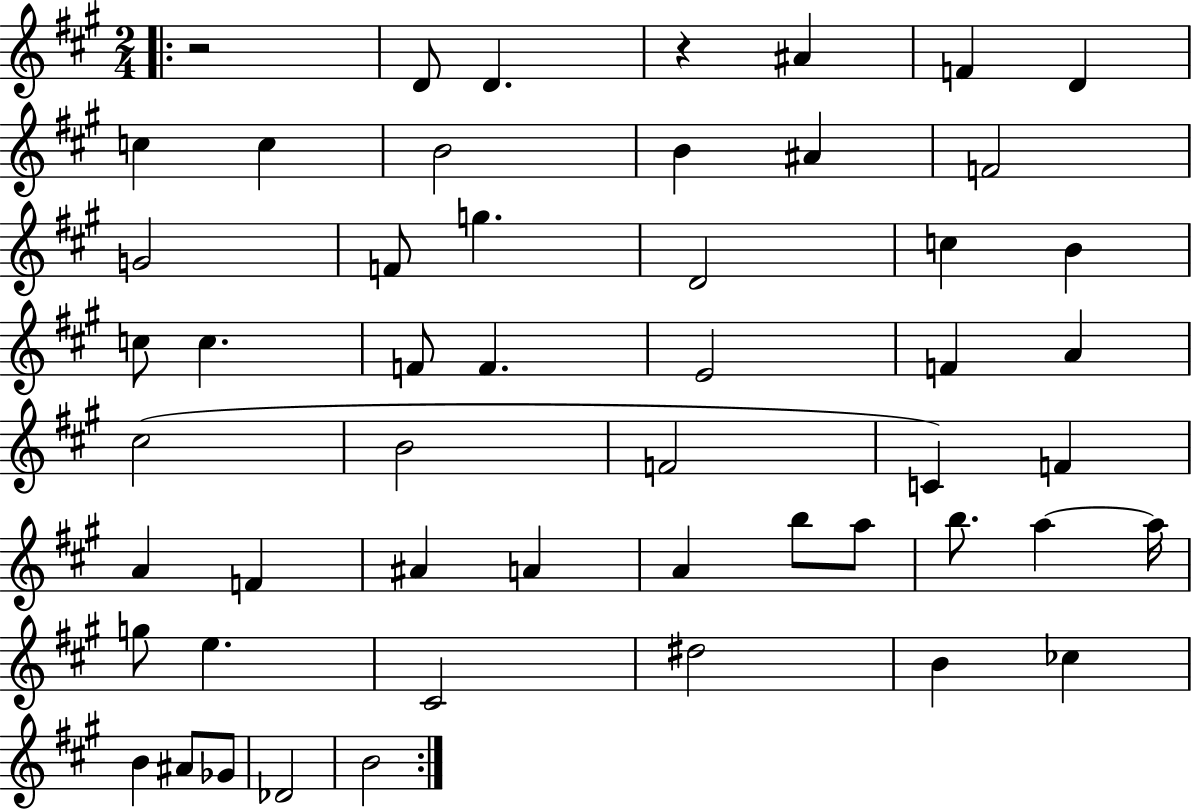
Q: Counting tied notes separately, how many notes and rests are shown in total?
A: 52